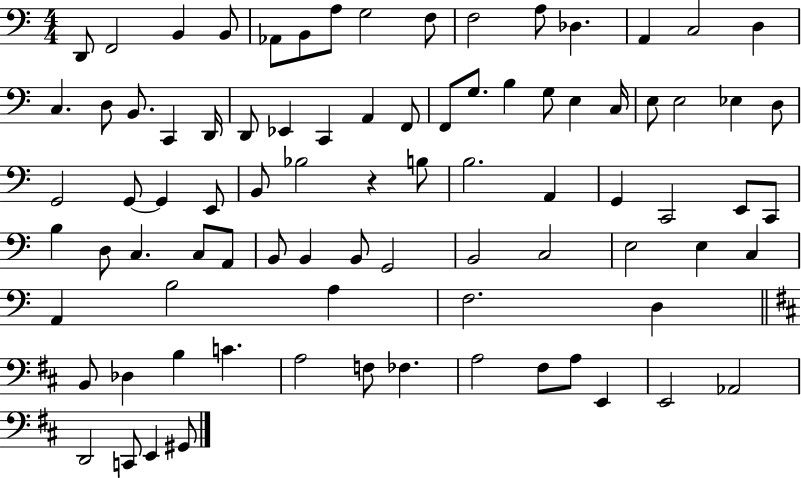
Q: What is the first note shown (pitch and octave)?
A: D2